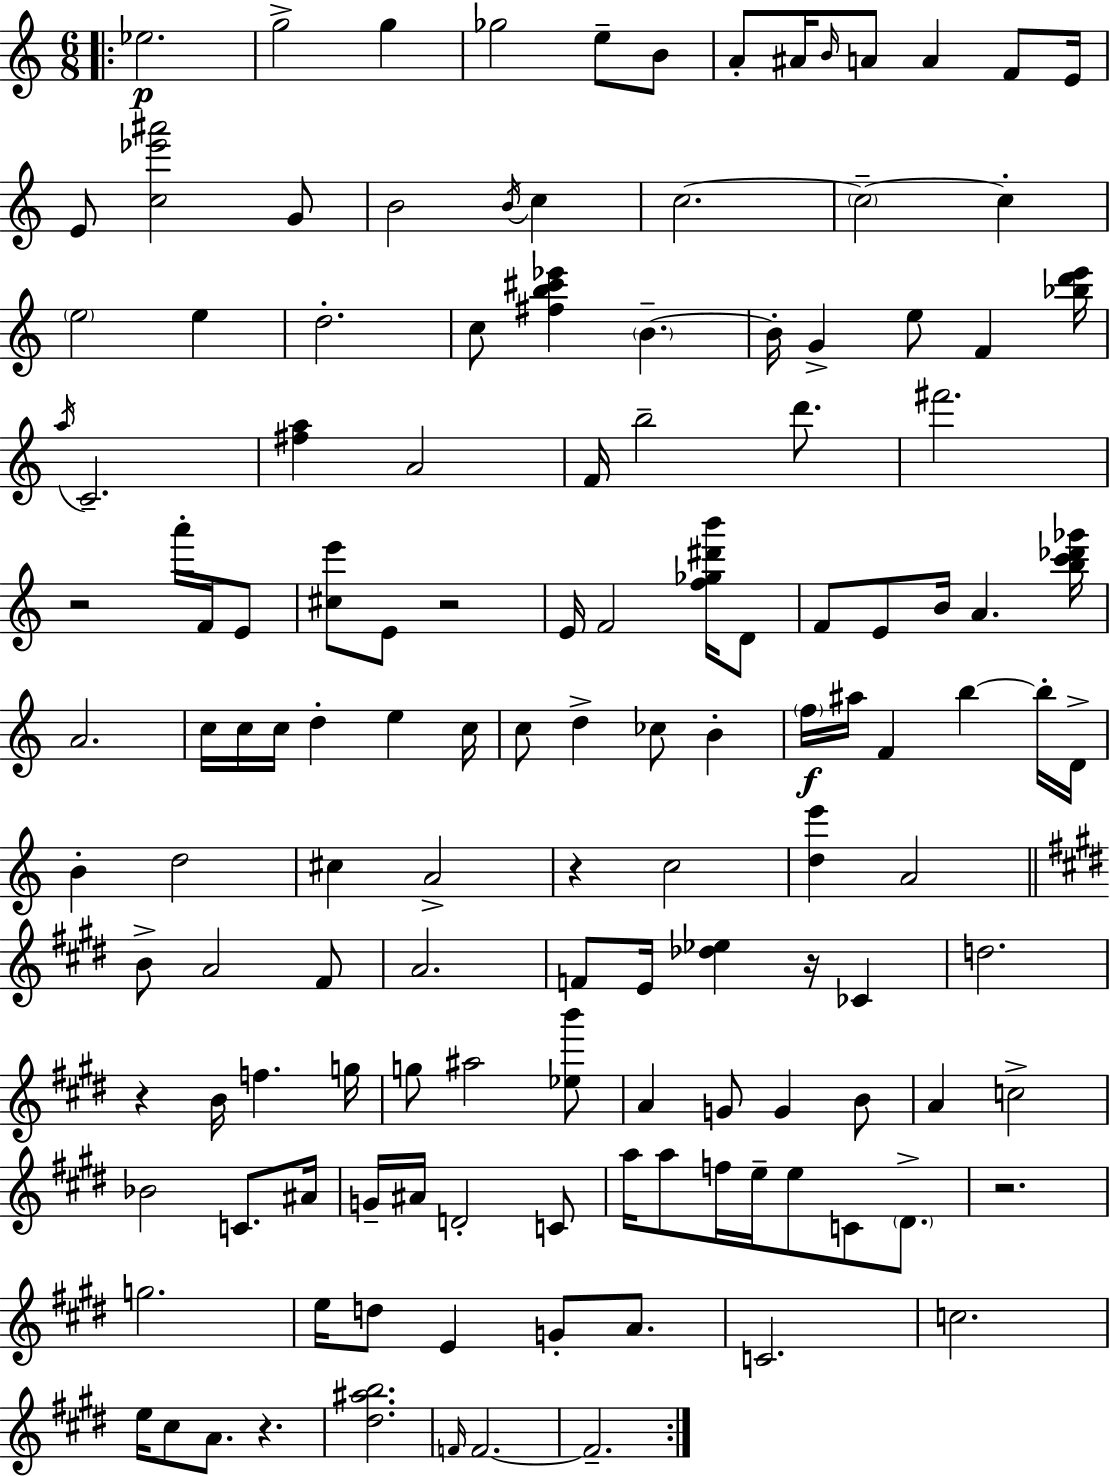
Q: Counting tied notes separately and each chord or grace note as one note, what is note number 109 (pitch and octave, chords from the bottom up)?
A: A5